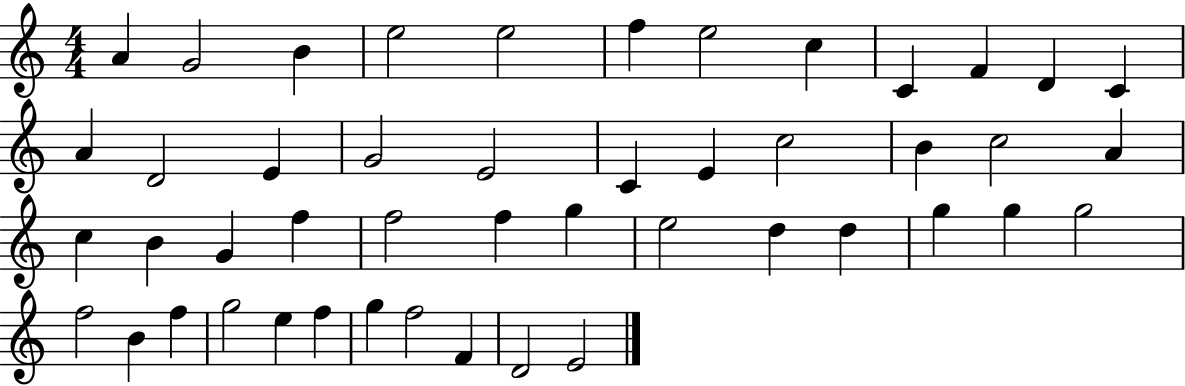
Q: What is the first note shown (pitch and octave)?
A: A4